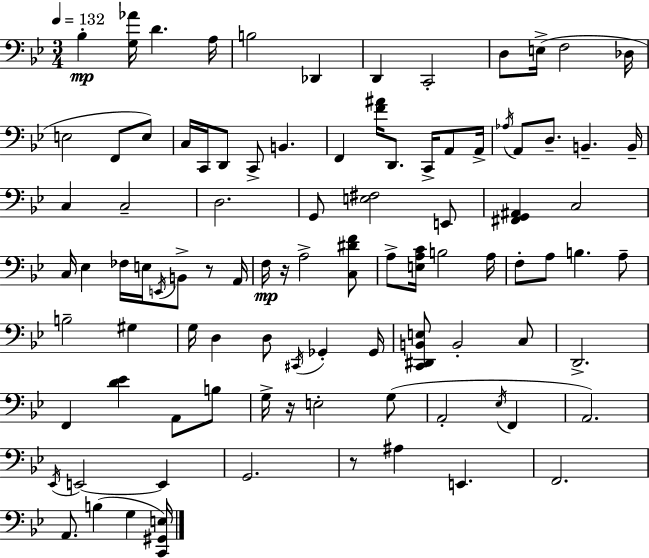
Bb3/q [G3,Ab4]/s D4/q. A3/s B3/h Db2/q D2/q C2/h D3/e E3/s F3/h Db3/s E3/h F2/e E3/e C3/s C2/s D2/e C2/e B2/q. F2/q [F4,A#4]/s D2/e. C2/s A2/e A2/s {Ab3/s} A2/e D3/e. B2/q. B2/s C3/q C3/h D3/h. G2/e [E3,F#3]/h E2/e [F#2,G2,A#2]/q C3/h C3/s Eb3/q Fb3/s E3/s {E2/s} B2/e R/e A2/s F3/s R/s A3/h [C3,D#4,F4]/e A3/e [E3,A3,C4]/s B3/h A3/s F3/e A3/e B3/q. A3/e B3/h G#3/q G3/s D3/q D3/e {C#2/s} Gb2/q Gb2/s [C2,D#2,B2,E3]/e B2/h C3/e D2/h. F2/q [D4,Eb4]/q A2/e B3/e G3/s R/s E3/h G3/e A2/h {Eb3/s} F2/q A2/h. {Eb2/s} E2/h E2/q G2/h. R/e A#3/q E2/q. F2/h. A2/e. B3/q G3/q [C2,G#2,E3]/s